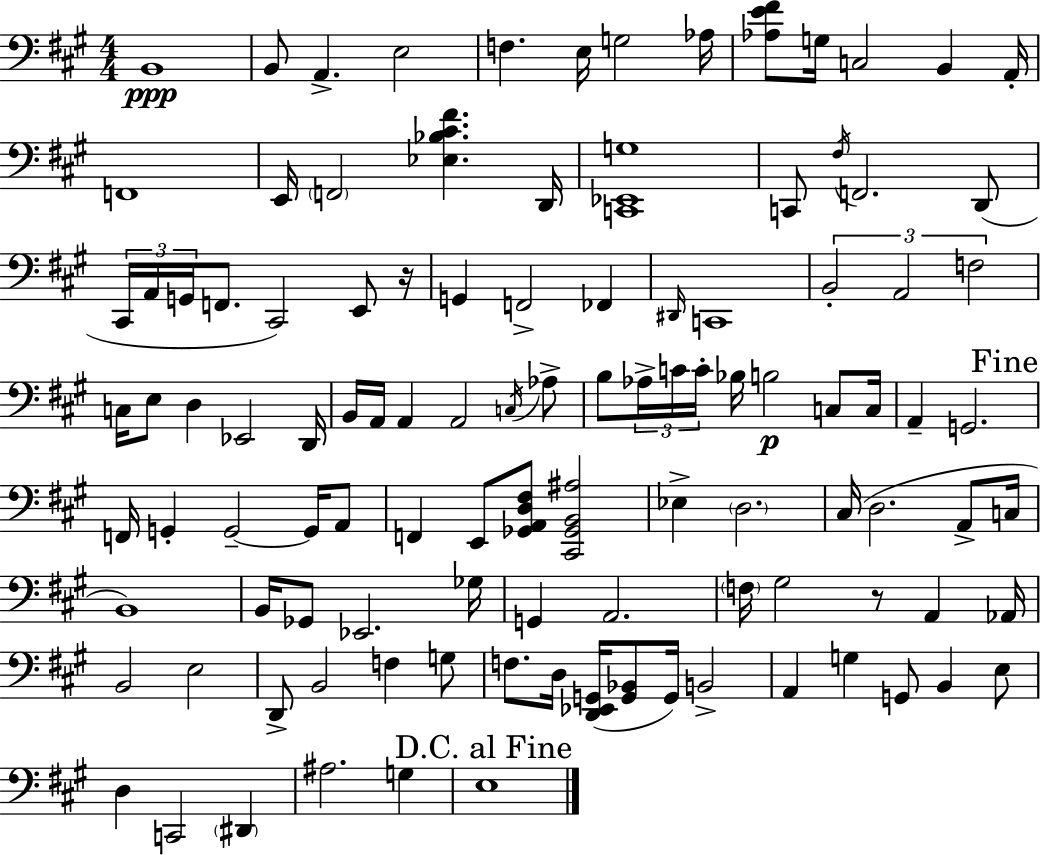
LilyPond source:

{
  \clef bass
  \numericTimeSignature
  \time 4/4
  \key a \major
  b,1\ppp | b,8 a,4.-> e2 | f4. e16 g2 aes16 | <aes e' fis'>8 g16 c2 b,4 a,16-. | \break f,1 | e,16 \parenthesize f,2 <ees bes cis' fis'>4. d,16 | <c, ees, g>1 | c,8 \acciaccatura { fis16 } f,2. d,8( | \break \tuplet 3/2 { cis,16 a,16 g,16 } f,8. cis,2) e,8 r16 | g,4 f,2-> fes,4 | \grace { dis,16 } c,1 | \tuplet 3/2 { b,2-. a,2 f2 } | \break c16 e8 d4 ees,2 d,16 | b,16 a,16 a,4 a,2 \acciaccatura { c16 } aes8-> | b8 \tuplet 3/2 { aes16-> c'16 c'16-. } bes16 b2\p c8 c16 | a,4-- g,2. | \break \once \override Score.RehearsalMark.break-visibility = #begin-of-line-invisible \once \override Score.RehearsalMark.self-alignment-X = #RIGHT \mark "Fine" f,16 g,4-. g,2--~ g,16 a,8 | f,4 e,8 <ges, a, d fis>8 <cis, ges, b, ais>2 | ees4-> \parenthesize d2. | cis16( d2. a,8-> c16 | \break b,1) | b,16 ges,8 ees,2. ges16 | g,4 a,2. | \parenthesize f16 gis2 r8 a,4 aes,16 | \break b,2 e2 | d,8-> b,2 f4 g8 | f8. d16 <d, ees, g,>16( <g, bes,>8 g,16) b,2-> | a,4 g4 g,8 b,4 e8 | \break d4 c,2 \parenthesize dis,4 | ais2. g4 | e1 | \once \override Score.RehearsalMark.break-visibility = #begin-of-line-invisible \once \override Score.RehearsalMark.self-alignment-X = #RIGHT \mark "D.C. al Fine" \bar "|."
}